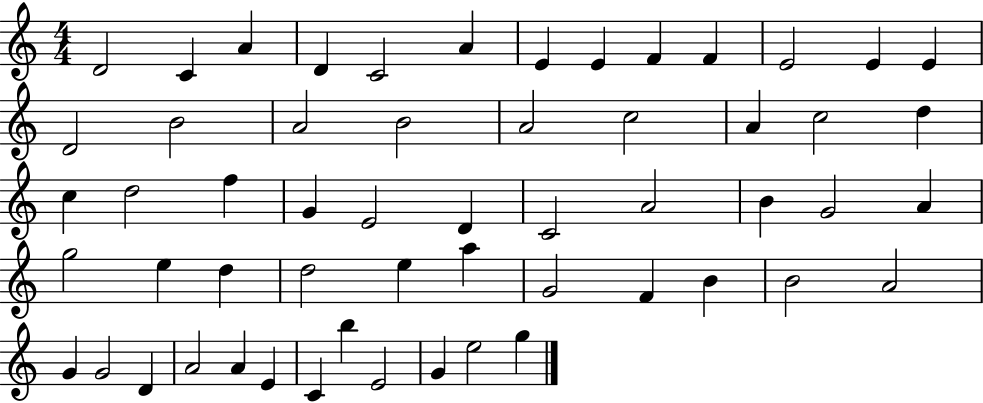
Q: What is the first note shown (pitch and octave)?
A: D4